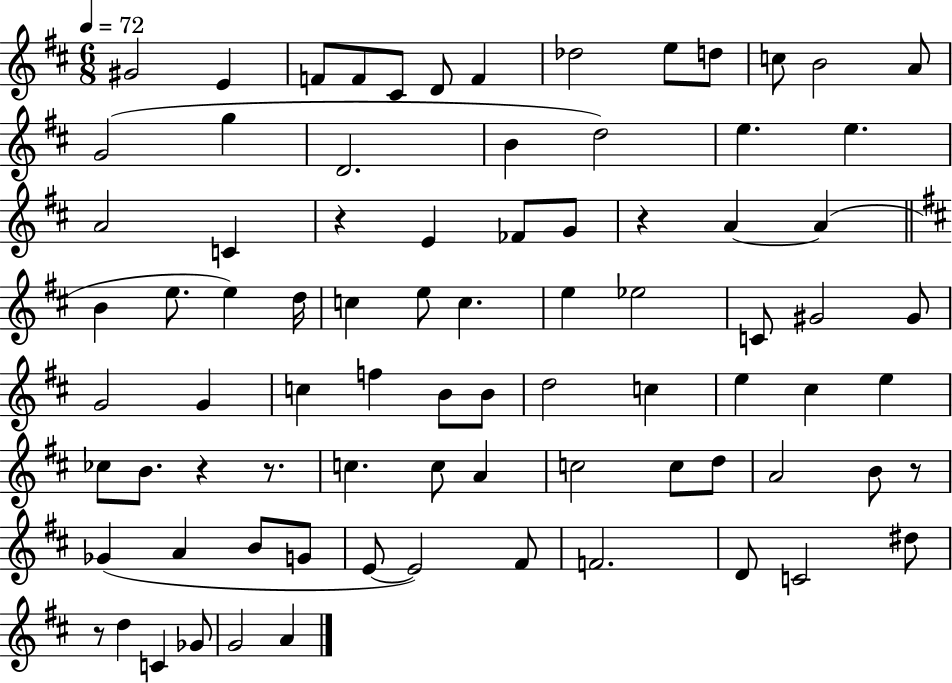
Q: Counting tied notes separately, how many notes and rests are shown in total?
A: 82